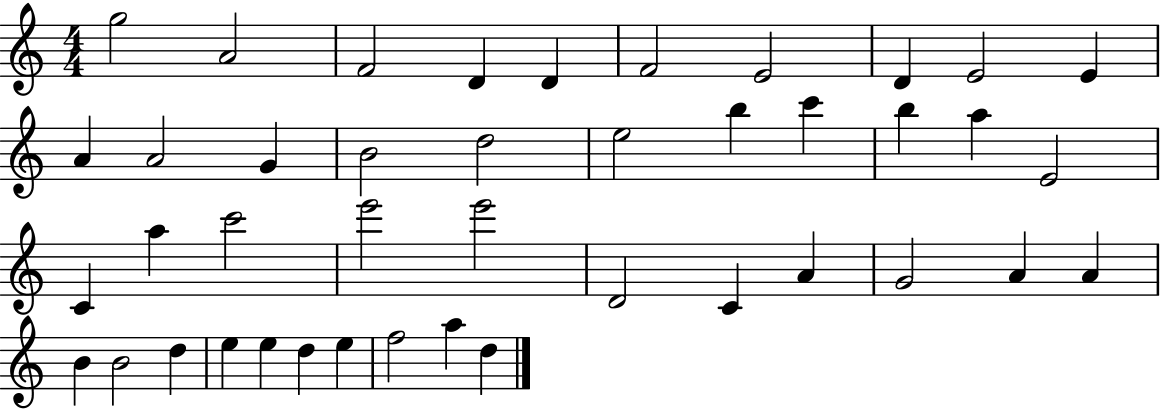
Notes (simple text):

G5/h A4/h F4/h D4/q D4/q F4/h E4/h D4/q E4/h E4/q A4/q A4/h G4/q B4/h D5/h E5/h B5/q C6/q B5/q A5/q E4/h C4/q A5/q C6/h E6/h E6/h D4/h C4/q A4/q G4/h A4/q A4/q B4/q B4/h D5/q E5/q E5/q D5/q E5/q F5/h A5/q D5/q